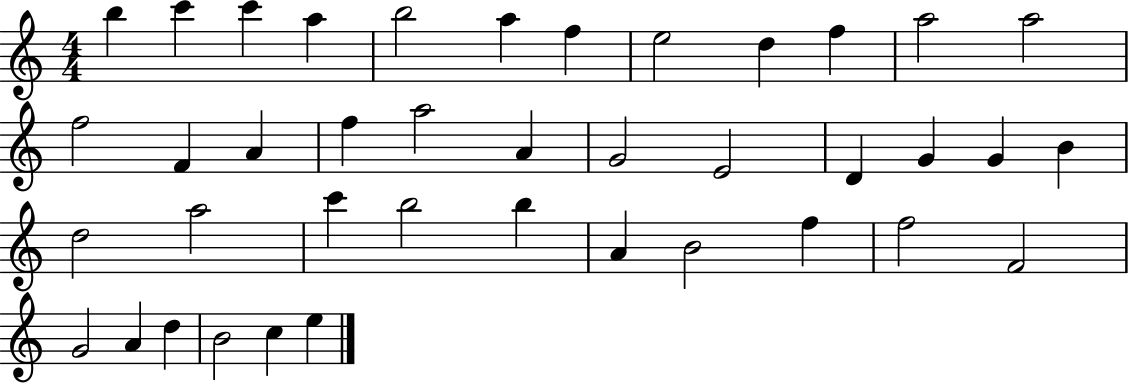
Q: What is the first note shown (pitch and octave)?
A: B5